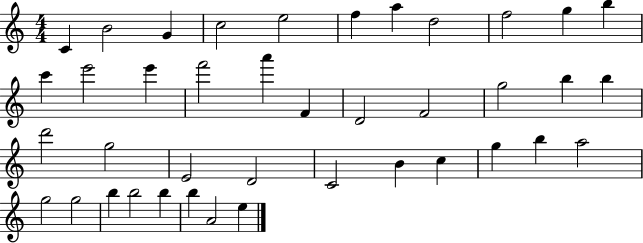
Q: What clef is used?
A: treble